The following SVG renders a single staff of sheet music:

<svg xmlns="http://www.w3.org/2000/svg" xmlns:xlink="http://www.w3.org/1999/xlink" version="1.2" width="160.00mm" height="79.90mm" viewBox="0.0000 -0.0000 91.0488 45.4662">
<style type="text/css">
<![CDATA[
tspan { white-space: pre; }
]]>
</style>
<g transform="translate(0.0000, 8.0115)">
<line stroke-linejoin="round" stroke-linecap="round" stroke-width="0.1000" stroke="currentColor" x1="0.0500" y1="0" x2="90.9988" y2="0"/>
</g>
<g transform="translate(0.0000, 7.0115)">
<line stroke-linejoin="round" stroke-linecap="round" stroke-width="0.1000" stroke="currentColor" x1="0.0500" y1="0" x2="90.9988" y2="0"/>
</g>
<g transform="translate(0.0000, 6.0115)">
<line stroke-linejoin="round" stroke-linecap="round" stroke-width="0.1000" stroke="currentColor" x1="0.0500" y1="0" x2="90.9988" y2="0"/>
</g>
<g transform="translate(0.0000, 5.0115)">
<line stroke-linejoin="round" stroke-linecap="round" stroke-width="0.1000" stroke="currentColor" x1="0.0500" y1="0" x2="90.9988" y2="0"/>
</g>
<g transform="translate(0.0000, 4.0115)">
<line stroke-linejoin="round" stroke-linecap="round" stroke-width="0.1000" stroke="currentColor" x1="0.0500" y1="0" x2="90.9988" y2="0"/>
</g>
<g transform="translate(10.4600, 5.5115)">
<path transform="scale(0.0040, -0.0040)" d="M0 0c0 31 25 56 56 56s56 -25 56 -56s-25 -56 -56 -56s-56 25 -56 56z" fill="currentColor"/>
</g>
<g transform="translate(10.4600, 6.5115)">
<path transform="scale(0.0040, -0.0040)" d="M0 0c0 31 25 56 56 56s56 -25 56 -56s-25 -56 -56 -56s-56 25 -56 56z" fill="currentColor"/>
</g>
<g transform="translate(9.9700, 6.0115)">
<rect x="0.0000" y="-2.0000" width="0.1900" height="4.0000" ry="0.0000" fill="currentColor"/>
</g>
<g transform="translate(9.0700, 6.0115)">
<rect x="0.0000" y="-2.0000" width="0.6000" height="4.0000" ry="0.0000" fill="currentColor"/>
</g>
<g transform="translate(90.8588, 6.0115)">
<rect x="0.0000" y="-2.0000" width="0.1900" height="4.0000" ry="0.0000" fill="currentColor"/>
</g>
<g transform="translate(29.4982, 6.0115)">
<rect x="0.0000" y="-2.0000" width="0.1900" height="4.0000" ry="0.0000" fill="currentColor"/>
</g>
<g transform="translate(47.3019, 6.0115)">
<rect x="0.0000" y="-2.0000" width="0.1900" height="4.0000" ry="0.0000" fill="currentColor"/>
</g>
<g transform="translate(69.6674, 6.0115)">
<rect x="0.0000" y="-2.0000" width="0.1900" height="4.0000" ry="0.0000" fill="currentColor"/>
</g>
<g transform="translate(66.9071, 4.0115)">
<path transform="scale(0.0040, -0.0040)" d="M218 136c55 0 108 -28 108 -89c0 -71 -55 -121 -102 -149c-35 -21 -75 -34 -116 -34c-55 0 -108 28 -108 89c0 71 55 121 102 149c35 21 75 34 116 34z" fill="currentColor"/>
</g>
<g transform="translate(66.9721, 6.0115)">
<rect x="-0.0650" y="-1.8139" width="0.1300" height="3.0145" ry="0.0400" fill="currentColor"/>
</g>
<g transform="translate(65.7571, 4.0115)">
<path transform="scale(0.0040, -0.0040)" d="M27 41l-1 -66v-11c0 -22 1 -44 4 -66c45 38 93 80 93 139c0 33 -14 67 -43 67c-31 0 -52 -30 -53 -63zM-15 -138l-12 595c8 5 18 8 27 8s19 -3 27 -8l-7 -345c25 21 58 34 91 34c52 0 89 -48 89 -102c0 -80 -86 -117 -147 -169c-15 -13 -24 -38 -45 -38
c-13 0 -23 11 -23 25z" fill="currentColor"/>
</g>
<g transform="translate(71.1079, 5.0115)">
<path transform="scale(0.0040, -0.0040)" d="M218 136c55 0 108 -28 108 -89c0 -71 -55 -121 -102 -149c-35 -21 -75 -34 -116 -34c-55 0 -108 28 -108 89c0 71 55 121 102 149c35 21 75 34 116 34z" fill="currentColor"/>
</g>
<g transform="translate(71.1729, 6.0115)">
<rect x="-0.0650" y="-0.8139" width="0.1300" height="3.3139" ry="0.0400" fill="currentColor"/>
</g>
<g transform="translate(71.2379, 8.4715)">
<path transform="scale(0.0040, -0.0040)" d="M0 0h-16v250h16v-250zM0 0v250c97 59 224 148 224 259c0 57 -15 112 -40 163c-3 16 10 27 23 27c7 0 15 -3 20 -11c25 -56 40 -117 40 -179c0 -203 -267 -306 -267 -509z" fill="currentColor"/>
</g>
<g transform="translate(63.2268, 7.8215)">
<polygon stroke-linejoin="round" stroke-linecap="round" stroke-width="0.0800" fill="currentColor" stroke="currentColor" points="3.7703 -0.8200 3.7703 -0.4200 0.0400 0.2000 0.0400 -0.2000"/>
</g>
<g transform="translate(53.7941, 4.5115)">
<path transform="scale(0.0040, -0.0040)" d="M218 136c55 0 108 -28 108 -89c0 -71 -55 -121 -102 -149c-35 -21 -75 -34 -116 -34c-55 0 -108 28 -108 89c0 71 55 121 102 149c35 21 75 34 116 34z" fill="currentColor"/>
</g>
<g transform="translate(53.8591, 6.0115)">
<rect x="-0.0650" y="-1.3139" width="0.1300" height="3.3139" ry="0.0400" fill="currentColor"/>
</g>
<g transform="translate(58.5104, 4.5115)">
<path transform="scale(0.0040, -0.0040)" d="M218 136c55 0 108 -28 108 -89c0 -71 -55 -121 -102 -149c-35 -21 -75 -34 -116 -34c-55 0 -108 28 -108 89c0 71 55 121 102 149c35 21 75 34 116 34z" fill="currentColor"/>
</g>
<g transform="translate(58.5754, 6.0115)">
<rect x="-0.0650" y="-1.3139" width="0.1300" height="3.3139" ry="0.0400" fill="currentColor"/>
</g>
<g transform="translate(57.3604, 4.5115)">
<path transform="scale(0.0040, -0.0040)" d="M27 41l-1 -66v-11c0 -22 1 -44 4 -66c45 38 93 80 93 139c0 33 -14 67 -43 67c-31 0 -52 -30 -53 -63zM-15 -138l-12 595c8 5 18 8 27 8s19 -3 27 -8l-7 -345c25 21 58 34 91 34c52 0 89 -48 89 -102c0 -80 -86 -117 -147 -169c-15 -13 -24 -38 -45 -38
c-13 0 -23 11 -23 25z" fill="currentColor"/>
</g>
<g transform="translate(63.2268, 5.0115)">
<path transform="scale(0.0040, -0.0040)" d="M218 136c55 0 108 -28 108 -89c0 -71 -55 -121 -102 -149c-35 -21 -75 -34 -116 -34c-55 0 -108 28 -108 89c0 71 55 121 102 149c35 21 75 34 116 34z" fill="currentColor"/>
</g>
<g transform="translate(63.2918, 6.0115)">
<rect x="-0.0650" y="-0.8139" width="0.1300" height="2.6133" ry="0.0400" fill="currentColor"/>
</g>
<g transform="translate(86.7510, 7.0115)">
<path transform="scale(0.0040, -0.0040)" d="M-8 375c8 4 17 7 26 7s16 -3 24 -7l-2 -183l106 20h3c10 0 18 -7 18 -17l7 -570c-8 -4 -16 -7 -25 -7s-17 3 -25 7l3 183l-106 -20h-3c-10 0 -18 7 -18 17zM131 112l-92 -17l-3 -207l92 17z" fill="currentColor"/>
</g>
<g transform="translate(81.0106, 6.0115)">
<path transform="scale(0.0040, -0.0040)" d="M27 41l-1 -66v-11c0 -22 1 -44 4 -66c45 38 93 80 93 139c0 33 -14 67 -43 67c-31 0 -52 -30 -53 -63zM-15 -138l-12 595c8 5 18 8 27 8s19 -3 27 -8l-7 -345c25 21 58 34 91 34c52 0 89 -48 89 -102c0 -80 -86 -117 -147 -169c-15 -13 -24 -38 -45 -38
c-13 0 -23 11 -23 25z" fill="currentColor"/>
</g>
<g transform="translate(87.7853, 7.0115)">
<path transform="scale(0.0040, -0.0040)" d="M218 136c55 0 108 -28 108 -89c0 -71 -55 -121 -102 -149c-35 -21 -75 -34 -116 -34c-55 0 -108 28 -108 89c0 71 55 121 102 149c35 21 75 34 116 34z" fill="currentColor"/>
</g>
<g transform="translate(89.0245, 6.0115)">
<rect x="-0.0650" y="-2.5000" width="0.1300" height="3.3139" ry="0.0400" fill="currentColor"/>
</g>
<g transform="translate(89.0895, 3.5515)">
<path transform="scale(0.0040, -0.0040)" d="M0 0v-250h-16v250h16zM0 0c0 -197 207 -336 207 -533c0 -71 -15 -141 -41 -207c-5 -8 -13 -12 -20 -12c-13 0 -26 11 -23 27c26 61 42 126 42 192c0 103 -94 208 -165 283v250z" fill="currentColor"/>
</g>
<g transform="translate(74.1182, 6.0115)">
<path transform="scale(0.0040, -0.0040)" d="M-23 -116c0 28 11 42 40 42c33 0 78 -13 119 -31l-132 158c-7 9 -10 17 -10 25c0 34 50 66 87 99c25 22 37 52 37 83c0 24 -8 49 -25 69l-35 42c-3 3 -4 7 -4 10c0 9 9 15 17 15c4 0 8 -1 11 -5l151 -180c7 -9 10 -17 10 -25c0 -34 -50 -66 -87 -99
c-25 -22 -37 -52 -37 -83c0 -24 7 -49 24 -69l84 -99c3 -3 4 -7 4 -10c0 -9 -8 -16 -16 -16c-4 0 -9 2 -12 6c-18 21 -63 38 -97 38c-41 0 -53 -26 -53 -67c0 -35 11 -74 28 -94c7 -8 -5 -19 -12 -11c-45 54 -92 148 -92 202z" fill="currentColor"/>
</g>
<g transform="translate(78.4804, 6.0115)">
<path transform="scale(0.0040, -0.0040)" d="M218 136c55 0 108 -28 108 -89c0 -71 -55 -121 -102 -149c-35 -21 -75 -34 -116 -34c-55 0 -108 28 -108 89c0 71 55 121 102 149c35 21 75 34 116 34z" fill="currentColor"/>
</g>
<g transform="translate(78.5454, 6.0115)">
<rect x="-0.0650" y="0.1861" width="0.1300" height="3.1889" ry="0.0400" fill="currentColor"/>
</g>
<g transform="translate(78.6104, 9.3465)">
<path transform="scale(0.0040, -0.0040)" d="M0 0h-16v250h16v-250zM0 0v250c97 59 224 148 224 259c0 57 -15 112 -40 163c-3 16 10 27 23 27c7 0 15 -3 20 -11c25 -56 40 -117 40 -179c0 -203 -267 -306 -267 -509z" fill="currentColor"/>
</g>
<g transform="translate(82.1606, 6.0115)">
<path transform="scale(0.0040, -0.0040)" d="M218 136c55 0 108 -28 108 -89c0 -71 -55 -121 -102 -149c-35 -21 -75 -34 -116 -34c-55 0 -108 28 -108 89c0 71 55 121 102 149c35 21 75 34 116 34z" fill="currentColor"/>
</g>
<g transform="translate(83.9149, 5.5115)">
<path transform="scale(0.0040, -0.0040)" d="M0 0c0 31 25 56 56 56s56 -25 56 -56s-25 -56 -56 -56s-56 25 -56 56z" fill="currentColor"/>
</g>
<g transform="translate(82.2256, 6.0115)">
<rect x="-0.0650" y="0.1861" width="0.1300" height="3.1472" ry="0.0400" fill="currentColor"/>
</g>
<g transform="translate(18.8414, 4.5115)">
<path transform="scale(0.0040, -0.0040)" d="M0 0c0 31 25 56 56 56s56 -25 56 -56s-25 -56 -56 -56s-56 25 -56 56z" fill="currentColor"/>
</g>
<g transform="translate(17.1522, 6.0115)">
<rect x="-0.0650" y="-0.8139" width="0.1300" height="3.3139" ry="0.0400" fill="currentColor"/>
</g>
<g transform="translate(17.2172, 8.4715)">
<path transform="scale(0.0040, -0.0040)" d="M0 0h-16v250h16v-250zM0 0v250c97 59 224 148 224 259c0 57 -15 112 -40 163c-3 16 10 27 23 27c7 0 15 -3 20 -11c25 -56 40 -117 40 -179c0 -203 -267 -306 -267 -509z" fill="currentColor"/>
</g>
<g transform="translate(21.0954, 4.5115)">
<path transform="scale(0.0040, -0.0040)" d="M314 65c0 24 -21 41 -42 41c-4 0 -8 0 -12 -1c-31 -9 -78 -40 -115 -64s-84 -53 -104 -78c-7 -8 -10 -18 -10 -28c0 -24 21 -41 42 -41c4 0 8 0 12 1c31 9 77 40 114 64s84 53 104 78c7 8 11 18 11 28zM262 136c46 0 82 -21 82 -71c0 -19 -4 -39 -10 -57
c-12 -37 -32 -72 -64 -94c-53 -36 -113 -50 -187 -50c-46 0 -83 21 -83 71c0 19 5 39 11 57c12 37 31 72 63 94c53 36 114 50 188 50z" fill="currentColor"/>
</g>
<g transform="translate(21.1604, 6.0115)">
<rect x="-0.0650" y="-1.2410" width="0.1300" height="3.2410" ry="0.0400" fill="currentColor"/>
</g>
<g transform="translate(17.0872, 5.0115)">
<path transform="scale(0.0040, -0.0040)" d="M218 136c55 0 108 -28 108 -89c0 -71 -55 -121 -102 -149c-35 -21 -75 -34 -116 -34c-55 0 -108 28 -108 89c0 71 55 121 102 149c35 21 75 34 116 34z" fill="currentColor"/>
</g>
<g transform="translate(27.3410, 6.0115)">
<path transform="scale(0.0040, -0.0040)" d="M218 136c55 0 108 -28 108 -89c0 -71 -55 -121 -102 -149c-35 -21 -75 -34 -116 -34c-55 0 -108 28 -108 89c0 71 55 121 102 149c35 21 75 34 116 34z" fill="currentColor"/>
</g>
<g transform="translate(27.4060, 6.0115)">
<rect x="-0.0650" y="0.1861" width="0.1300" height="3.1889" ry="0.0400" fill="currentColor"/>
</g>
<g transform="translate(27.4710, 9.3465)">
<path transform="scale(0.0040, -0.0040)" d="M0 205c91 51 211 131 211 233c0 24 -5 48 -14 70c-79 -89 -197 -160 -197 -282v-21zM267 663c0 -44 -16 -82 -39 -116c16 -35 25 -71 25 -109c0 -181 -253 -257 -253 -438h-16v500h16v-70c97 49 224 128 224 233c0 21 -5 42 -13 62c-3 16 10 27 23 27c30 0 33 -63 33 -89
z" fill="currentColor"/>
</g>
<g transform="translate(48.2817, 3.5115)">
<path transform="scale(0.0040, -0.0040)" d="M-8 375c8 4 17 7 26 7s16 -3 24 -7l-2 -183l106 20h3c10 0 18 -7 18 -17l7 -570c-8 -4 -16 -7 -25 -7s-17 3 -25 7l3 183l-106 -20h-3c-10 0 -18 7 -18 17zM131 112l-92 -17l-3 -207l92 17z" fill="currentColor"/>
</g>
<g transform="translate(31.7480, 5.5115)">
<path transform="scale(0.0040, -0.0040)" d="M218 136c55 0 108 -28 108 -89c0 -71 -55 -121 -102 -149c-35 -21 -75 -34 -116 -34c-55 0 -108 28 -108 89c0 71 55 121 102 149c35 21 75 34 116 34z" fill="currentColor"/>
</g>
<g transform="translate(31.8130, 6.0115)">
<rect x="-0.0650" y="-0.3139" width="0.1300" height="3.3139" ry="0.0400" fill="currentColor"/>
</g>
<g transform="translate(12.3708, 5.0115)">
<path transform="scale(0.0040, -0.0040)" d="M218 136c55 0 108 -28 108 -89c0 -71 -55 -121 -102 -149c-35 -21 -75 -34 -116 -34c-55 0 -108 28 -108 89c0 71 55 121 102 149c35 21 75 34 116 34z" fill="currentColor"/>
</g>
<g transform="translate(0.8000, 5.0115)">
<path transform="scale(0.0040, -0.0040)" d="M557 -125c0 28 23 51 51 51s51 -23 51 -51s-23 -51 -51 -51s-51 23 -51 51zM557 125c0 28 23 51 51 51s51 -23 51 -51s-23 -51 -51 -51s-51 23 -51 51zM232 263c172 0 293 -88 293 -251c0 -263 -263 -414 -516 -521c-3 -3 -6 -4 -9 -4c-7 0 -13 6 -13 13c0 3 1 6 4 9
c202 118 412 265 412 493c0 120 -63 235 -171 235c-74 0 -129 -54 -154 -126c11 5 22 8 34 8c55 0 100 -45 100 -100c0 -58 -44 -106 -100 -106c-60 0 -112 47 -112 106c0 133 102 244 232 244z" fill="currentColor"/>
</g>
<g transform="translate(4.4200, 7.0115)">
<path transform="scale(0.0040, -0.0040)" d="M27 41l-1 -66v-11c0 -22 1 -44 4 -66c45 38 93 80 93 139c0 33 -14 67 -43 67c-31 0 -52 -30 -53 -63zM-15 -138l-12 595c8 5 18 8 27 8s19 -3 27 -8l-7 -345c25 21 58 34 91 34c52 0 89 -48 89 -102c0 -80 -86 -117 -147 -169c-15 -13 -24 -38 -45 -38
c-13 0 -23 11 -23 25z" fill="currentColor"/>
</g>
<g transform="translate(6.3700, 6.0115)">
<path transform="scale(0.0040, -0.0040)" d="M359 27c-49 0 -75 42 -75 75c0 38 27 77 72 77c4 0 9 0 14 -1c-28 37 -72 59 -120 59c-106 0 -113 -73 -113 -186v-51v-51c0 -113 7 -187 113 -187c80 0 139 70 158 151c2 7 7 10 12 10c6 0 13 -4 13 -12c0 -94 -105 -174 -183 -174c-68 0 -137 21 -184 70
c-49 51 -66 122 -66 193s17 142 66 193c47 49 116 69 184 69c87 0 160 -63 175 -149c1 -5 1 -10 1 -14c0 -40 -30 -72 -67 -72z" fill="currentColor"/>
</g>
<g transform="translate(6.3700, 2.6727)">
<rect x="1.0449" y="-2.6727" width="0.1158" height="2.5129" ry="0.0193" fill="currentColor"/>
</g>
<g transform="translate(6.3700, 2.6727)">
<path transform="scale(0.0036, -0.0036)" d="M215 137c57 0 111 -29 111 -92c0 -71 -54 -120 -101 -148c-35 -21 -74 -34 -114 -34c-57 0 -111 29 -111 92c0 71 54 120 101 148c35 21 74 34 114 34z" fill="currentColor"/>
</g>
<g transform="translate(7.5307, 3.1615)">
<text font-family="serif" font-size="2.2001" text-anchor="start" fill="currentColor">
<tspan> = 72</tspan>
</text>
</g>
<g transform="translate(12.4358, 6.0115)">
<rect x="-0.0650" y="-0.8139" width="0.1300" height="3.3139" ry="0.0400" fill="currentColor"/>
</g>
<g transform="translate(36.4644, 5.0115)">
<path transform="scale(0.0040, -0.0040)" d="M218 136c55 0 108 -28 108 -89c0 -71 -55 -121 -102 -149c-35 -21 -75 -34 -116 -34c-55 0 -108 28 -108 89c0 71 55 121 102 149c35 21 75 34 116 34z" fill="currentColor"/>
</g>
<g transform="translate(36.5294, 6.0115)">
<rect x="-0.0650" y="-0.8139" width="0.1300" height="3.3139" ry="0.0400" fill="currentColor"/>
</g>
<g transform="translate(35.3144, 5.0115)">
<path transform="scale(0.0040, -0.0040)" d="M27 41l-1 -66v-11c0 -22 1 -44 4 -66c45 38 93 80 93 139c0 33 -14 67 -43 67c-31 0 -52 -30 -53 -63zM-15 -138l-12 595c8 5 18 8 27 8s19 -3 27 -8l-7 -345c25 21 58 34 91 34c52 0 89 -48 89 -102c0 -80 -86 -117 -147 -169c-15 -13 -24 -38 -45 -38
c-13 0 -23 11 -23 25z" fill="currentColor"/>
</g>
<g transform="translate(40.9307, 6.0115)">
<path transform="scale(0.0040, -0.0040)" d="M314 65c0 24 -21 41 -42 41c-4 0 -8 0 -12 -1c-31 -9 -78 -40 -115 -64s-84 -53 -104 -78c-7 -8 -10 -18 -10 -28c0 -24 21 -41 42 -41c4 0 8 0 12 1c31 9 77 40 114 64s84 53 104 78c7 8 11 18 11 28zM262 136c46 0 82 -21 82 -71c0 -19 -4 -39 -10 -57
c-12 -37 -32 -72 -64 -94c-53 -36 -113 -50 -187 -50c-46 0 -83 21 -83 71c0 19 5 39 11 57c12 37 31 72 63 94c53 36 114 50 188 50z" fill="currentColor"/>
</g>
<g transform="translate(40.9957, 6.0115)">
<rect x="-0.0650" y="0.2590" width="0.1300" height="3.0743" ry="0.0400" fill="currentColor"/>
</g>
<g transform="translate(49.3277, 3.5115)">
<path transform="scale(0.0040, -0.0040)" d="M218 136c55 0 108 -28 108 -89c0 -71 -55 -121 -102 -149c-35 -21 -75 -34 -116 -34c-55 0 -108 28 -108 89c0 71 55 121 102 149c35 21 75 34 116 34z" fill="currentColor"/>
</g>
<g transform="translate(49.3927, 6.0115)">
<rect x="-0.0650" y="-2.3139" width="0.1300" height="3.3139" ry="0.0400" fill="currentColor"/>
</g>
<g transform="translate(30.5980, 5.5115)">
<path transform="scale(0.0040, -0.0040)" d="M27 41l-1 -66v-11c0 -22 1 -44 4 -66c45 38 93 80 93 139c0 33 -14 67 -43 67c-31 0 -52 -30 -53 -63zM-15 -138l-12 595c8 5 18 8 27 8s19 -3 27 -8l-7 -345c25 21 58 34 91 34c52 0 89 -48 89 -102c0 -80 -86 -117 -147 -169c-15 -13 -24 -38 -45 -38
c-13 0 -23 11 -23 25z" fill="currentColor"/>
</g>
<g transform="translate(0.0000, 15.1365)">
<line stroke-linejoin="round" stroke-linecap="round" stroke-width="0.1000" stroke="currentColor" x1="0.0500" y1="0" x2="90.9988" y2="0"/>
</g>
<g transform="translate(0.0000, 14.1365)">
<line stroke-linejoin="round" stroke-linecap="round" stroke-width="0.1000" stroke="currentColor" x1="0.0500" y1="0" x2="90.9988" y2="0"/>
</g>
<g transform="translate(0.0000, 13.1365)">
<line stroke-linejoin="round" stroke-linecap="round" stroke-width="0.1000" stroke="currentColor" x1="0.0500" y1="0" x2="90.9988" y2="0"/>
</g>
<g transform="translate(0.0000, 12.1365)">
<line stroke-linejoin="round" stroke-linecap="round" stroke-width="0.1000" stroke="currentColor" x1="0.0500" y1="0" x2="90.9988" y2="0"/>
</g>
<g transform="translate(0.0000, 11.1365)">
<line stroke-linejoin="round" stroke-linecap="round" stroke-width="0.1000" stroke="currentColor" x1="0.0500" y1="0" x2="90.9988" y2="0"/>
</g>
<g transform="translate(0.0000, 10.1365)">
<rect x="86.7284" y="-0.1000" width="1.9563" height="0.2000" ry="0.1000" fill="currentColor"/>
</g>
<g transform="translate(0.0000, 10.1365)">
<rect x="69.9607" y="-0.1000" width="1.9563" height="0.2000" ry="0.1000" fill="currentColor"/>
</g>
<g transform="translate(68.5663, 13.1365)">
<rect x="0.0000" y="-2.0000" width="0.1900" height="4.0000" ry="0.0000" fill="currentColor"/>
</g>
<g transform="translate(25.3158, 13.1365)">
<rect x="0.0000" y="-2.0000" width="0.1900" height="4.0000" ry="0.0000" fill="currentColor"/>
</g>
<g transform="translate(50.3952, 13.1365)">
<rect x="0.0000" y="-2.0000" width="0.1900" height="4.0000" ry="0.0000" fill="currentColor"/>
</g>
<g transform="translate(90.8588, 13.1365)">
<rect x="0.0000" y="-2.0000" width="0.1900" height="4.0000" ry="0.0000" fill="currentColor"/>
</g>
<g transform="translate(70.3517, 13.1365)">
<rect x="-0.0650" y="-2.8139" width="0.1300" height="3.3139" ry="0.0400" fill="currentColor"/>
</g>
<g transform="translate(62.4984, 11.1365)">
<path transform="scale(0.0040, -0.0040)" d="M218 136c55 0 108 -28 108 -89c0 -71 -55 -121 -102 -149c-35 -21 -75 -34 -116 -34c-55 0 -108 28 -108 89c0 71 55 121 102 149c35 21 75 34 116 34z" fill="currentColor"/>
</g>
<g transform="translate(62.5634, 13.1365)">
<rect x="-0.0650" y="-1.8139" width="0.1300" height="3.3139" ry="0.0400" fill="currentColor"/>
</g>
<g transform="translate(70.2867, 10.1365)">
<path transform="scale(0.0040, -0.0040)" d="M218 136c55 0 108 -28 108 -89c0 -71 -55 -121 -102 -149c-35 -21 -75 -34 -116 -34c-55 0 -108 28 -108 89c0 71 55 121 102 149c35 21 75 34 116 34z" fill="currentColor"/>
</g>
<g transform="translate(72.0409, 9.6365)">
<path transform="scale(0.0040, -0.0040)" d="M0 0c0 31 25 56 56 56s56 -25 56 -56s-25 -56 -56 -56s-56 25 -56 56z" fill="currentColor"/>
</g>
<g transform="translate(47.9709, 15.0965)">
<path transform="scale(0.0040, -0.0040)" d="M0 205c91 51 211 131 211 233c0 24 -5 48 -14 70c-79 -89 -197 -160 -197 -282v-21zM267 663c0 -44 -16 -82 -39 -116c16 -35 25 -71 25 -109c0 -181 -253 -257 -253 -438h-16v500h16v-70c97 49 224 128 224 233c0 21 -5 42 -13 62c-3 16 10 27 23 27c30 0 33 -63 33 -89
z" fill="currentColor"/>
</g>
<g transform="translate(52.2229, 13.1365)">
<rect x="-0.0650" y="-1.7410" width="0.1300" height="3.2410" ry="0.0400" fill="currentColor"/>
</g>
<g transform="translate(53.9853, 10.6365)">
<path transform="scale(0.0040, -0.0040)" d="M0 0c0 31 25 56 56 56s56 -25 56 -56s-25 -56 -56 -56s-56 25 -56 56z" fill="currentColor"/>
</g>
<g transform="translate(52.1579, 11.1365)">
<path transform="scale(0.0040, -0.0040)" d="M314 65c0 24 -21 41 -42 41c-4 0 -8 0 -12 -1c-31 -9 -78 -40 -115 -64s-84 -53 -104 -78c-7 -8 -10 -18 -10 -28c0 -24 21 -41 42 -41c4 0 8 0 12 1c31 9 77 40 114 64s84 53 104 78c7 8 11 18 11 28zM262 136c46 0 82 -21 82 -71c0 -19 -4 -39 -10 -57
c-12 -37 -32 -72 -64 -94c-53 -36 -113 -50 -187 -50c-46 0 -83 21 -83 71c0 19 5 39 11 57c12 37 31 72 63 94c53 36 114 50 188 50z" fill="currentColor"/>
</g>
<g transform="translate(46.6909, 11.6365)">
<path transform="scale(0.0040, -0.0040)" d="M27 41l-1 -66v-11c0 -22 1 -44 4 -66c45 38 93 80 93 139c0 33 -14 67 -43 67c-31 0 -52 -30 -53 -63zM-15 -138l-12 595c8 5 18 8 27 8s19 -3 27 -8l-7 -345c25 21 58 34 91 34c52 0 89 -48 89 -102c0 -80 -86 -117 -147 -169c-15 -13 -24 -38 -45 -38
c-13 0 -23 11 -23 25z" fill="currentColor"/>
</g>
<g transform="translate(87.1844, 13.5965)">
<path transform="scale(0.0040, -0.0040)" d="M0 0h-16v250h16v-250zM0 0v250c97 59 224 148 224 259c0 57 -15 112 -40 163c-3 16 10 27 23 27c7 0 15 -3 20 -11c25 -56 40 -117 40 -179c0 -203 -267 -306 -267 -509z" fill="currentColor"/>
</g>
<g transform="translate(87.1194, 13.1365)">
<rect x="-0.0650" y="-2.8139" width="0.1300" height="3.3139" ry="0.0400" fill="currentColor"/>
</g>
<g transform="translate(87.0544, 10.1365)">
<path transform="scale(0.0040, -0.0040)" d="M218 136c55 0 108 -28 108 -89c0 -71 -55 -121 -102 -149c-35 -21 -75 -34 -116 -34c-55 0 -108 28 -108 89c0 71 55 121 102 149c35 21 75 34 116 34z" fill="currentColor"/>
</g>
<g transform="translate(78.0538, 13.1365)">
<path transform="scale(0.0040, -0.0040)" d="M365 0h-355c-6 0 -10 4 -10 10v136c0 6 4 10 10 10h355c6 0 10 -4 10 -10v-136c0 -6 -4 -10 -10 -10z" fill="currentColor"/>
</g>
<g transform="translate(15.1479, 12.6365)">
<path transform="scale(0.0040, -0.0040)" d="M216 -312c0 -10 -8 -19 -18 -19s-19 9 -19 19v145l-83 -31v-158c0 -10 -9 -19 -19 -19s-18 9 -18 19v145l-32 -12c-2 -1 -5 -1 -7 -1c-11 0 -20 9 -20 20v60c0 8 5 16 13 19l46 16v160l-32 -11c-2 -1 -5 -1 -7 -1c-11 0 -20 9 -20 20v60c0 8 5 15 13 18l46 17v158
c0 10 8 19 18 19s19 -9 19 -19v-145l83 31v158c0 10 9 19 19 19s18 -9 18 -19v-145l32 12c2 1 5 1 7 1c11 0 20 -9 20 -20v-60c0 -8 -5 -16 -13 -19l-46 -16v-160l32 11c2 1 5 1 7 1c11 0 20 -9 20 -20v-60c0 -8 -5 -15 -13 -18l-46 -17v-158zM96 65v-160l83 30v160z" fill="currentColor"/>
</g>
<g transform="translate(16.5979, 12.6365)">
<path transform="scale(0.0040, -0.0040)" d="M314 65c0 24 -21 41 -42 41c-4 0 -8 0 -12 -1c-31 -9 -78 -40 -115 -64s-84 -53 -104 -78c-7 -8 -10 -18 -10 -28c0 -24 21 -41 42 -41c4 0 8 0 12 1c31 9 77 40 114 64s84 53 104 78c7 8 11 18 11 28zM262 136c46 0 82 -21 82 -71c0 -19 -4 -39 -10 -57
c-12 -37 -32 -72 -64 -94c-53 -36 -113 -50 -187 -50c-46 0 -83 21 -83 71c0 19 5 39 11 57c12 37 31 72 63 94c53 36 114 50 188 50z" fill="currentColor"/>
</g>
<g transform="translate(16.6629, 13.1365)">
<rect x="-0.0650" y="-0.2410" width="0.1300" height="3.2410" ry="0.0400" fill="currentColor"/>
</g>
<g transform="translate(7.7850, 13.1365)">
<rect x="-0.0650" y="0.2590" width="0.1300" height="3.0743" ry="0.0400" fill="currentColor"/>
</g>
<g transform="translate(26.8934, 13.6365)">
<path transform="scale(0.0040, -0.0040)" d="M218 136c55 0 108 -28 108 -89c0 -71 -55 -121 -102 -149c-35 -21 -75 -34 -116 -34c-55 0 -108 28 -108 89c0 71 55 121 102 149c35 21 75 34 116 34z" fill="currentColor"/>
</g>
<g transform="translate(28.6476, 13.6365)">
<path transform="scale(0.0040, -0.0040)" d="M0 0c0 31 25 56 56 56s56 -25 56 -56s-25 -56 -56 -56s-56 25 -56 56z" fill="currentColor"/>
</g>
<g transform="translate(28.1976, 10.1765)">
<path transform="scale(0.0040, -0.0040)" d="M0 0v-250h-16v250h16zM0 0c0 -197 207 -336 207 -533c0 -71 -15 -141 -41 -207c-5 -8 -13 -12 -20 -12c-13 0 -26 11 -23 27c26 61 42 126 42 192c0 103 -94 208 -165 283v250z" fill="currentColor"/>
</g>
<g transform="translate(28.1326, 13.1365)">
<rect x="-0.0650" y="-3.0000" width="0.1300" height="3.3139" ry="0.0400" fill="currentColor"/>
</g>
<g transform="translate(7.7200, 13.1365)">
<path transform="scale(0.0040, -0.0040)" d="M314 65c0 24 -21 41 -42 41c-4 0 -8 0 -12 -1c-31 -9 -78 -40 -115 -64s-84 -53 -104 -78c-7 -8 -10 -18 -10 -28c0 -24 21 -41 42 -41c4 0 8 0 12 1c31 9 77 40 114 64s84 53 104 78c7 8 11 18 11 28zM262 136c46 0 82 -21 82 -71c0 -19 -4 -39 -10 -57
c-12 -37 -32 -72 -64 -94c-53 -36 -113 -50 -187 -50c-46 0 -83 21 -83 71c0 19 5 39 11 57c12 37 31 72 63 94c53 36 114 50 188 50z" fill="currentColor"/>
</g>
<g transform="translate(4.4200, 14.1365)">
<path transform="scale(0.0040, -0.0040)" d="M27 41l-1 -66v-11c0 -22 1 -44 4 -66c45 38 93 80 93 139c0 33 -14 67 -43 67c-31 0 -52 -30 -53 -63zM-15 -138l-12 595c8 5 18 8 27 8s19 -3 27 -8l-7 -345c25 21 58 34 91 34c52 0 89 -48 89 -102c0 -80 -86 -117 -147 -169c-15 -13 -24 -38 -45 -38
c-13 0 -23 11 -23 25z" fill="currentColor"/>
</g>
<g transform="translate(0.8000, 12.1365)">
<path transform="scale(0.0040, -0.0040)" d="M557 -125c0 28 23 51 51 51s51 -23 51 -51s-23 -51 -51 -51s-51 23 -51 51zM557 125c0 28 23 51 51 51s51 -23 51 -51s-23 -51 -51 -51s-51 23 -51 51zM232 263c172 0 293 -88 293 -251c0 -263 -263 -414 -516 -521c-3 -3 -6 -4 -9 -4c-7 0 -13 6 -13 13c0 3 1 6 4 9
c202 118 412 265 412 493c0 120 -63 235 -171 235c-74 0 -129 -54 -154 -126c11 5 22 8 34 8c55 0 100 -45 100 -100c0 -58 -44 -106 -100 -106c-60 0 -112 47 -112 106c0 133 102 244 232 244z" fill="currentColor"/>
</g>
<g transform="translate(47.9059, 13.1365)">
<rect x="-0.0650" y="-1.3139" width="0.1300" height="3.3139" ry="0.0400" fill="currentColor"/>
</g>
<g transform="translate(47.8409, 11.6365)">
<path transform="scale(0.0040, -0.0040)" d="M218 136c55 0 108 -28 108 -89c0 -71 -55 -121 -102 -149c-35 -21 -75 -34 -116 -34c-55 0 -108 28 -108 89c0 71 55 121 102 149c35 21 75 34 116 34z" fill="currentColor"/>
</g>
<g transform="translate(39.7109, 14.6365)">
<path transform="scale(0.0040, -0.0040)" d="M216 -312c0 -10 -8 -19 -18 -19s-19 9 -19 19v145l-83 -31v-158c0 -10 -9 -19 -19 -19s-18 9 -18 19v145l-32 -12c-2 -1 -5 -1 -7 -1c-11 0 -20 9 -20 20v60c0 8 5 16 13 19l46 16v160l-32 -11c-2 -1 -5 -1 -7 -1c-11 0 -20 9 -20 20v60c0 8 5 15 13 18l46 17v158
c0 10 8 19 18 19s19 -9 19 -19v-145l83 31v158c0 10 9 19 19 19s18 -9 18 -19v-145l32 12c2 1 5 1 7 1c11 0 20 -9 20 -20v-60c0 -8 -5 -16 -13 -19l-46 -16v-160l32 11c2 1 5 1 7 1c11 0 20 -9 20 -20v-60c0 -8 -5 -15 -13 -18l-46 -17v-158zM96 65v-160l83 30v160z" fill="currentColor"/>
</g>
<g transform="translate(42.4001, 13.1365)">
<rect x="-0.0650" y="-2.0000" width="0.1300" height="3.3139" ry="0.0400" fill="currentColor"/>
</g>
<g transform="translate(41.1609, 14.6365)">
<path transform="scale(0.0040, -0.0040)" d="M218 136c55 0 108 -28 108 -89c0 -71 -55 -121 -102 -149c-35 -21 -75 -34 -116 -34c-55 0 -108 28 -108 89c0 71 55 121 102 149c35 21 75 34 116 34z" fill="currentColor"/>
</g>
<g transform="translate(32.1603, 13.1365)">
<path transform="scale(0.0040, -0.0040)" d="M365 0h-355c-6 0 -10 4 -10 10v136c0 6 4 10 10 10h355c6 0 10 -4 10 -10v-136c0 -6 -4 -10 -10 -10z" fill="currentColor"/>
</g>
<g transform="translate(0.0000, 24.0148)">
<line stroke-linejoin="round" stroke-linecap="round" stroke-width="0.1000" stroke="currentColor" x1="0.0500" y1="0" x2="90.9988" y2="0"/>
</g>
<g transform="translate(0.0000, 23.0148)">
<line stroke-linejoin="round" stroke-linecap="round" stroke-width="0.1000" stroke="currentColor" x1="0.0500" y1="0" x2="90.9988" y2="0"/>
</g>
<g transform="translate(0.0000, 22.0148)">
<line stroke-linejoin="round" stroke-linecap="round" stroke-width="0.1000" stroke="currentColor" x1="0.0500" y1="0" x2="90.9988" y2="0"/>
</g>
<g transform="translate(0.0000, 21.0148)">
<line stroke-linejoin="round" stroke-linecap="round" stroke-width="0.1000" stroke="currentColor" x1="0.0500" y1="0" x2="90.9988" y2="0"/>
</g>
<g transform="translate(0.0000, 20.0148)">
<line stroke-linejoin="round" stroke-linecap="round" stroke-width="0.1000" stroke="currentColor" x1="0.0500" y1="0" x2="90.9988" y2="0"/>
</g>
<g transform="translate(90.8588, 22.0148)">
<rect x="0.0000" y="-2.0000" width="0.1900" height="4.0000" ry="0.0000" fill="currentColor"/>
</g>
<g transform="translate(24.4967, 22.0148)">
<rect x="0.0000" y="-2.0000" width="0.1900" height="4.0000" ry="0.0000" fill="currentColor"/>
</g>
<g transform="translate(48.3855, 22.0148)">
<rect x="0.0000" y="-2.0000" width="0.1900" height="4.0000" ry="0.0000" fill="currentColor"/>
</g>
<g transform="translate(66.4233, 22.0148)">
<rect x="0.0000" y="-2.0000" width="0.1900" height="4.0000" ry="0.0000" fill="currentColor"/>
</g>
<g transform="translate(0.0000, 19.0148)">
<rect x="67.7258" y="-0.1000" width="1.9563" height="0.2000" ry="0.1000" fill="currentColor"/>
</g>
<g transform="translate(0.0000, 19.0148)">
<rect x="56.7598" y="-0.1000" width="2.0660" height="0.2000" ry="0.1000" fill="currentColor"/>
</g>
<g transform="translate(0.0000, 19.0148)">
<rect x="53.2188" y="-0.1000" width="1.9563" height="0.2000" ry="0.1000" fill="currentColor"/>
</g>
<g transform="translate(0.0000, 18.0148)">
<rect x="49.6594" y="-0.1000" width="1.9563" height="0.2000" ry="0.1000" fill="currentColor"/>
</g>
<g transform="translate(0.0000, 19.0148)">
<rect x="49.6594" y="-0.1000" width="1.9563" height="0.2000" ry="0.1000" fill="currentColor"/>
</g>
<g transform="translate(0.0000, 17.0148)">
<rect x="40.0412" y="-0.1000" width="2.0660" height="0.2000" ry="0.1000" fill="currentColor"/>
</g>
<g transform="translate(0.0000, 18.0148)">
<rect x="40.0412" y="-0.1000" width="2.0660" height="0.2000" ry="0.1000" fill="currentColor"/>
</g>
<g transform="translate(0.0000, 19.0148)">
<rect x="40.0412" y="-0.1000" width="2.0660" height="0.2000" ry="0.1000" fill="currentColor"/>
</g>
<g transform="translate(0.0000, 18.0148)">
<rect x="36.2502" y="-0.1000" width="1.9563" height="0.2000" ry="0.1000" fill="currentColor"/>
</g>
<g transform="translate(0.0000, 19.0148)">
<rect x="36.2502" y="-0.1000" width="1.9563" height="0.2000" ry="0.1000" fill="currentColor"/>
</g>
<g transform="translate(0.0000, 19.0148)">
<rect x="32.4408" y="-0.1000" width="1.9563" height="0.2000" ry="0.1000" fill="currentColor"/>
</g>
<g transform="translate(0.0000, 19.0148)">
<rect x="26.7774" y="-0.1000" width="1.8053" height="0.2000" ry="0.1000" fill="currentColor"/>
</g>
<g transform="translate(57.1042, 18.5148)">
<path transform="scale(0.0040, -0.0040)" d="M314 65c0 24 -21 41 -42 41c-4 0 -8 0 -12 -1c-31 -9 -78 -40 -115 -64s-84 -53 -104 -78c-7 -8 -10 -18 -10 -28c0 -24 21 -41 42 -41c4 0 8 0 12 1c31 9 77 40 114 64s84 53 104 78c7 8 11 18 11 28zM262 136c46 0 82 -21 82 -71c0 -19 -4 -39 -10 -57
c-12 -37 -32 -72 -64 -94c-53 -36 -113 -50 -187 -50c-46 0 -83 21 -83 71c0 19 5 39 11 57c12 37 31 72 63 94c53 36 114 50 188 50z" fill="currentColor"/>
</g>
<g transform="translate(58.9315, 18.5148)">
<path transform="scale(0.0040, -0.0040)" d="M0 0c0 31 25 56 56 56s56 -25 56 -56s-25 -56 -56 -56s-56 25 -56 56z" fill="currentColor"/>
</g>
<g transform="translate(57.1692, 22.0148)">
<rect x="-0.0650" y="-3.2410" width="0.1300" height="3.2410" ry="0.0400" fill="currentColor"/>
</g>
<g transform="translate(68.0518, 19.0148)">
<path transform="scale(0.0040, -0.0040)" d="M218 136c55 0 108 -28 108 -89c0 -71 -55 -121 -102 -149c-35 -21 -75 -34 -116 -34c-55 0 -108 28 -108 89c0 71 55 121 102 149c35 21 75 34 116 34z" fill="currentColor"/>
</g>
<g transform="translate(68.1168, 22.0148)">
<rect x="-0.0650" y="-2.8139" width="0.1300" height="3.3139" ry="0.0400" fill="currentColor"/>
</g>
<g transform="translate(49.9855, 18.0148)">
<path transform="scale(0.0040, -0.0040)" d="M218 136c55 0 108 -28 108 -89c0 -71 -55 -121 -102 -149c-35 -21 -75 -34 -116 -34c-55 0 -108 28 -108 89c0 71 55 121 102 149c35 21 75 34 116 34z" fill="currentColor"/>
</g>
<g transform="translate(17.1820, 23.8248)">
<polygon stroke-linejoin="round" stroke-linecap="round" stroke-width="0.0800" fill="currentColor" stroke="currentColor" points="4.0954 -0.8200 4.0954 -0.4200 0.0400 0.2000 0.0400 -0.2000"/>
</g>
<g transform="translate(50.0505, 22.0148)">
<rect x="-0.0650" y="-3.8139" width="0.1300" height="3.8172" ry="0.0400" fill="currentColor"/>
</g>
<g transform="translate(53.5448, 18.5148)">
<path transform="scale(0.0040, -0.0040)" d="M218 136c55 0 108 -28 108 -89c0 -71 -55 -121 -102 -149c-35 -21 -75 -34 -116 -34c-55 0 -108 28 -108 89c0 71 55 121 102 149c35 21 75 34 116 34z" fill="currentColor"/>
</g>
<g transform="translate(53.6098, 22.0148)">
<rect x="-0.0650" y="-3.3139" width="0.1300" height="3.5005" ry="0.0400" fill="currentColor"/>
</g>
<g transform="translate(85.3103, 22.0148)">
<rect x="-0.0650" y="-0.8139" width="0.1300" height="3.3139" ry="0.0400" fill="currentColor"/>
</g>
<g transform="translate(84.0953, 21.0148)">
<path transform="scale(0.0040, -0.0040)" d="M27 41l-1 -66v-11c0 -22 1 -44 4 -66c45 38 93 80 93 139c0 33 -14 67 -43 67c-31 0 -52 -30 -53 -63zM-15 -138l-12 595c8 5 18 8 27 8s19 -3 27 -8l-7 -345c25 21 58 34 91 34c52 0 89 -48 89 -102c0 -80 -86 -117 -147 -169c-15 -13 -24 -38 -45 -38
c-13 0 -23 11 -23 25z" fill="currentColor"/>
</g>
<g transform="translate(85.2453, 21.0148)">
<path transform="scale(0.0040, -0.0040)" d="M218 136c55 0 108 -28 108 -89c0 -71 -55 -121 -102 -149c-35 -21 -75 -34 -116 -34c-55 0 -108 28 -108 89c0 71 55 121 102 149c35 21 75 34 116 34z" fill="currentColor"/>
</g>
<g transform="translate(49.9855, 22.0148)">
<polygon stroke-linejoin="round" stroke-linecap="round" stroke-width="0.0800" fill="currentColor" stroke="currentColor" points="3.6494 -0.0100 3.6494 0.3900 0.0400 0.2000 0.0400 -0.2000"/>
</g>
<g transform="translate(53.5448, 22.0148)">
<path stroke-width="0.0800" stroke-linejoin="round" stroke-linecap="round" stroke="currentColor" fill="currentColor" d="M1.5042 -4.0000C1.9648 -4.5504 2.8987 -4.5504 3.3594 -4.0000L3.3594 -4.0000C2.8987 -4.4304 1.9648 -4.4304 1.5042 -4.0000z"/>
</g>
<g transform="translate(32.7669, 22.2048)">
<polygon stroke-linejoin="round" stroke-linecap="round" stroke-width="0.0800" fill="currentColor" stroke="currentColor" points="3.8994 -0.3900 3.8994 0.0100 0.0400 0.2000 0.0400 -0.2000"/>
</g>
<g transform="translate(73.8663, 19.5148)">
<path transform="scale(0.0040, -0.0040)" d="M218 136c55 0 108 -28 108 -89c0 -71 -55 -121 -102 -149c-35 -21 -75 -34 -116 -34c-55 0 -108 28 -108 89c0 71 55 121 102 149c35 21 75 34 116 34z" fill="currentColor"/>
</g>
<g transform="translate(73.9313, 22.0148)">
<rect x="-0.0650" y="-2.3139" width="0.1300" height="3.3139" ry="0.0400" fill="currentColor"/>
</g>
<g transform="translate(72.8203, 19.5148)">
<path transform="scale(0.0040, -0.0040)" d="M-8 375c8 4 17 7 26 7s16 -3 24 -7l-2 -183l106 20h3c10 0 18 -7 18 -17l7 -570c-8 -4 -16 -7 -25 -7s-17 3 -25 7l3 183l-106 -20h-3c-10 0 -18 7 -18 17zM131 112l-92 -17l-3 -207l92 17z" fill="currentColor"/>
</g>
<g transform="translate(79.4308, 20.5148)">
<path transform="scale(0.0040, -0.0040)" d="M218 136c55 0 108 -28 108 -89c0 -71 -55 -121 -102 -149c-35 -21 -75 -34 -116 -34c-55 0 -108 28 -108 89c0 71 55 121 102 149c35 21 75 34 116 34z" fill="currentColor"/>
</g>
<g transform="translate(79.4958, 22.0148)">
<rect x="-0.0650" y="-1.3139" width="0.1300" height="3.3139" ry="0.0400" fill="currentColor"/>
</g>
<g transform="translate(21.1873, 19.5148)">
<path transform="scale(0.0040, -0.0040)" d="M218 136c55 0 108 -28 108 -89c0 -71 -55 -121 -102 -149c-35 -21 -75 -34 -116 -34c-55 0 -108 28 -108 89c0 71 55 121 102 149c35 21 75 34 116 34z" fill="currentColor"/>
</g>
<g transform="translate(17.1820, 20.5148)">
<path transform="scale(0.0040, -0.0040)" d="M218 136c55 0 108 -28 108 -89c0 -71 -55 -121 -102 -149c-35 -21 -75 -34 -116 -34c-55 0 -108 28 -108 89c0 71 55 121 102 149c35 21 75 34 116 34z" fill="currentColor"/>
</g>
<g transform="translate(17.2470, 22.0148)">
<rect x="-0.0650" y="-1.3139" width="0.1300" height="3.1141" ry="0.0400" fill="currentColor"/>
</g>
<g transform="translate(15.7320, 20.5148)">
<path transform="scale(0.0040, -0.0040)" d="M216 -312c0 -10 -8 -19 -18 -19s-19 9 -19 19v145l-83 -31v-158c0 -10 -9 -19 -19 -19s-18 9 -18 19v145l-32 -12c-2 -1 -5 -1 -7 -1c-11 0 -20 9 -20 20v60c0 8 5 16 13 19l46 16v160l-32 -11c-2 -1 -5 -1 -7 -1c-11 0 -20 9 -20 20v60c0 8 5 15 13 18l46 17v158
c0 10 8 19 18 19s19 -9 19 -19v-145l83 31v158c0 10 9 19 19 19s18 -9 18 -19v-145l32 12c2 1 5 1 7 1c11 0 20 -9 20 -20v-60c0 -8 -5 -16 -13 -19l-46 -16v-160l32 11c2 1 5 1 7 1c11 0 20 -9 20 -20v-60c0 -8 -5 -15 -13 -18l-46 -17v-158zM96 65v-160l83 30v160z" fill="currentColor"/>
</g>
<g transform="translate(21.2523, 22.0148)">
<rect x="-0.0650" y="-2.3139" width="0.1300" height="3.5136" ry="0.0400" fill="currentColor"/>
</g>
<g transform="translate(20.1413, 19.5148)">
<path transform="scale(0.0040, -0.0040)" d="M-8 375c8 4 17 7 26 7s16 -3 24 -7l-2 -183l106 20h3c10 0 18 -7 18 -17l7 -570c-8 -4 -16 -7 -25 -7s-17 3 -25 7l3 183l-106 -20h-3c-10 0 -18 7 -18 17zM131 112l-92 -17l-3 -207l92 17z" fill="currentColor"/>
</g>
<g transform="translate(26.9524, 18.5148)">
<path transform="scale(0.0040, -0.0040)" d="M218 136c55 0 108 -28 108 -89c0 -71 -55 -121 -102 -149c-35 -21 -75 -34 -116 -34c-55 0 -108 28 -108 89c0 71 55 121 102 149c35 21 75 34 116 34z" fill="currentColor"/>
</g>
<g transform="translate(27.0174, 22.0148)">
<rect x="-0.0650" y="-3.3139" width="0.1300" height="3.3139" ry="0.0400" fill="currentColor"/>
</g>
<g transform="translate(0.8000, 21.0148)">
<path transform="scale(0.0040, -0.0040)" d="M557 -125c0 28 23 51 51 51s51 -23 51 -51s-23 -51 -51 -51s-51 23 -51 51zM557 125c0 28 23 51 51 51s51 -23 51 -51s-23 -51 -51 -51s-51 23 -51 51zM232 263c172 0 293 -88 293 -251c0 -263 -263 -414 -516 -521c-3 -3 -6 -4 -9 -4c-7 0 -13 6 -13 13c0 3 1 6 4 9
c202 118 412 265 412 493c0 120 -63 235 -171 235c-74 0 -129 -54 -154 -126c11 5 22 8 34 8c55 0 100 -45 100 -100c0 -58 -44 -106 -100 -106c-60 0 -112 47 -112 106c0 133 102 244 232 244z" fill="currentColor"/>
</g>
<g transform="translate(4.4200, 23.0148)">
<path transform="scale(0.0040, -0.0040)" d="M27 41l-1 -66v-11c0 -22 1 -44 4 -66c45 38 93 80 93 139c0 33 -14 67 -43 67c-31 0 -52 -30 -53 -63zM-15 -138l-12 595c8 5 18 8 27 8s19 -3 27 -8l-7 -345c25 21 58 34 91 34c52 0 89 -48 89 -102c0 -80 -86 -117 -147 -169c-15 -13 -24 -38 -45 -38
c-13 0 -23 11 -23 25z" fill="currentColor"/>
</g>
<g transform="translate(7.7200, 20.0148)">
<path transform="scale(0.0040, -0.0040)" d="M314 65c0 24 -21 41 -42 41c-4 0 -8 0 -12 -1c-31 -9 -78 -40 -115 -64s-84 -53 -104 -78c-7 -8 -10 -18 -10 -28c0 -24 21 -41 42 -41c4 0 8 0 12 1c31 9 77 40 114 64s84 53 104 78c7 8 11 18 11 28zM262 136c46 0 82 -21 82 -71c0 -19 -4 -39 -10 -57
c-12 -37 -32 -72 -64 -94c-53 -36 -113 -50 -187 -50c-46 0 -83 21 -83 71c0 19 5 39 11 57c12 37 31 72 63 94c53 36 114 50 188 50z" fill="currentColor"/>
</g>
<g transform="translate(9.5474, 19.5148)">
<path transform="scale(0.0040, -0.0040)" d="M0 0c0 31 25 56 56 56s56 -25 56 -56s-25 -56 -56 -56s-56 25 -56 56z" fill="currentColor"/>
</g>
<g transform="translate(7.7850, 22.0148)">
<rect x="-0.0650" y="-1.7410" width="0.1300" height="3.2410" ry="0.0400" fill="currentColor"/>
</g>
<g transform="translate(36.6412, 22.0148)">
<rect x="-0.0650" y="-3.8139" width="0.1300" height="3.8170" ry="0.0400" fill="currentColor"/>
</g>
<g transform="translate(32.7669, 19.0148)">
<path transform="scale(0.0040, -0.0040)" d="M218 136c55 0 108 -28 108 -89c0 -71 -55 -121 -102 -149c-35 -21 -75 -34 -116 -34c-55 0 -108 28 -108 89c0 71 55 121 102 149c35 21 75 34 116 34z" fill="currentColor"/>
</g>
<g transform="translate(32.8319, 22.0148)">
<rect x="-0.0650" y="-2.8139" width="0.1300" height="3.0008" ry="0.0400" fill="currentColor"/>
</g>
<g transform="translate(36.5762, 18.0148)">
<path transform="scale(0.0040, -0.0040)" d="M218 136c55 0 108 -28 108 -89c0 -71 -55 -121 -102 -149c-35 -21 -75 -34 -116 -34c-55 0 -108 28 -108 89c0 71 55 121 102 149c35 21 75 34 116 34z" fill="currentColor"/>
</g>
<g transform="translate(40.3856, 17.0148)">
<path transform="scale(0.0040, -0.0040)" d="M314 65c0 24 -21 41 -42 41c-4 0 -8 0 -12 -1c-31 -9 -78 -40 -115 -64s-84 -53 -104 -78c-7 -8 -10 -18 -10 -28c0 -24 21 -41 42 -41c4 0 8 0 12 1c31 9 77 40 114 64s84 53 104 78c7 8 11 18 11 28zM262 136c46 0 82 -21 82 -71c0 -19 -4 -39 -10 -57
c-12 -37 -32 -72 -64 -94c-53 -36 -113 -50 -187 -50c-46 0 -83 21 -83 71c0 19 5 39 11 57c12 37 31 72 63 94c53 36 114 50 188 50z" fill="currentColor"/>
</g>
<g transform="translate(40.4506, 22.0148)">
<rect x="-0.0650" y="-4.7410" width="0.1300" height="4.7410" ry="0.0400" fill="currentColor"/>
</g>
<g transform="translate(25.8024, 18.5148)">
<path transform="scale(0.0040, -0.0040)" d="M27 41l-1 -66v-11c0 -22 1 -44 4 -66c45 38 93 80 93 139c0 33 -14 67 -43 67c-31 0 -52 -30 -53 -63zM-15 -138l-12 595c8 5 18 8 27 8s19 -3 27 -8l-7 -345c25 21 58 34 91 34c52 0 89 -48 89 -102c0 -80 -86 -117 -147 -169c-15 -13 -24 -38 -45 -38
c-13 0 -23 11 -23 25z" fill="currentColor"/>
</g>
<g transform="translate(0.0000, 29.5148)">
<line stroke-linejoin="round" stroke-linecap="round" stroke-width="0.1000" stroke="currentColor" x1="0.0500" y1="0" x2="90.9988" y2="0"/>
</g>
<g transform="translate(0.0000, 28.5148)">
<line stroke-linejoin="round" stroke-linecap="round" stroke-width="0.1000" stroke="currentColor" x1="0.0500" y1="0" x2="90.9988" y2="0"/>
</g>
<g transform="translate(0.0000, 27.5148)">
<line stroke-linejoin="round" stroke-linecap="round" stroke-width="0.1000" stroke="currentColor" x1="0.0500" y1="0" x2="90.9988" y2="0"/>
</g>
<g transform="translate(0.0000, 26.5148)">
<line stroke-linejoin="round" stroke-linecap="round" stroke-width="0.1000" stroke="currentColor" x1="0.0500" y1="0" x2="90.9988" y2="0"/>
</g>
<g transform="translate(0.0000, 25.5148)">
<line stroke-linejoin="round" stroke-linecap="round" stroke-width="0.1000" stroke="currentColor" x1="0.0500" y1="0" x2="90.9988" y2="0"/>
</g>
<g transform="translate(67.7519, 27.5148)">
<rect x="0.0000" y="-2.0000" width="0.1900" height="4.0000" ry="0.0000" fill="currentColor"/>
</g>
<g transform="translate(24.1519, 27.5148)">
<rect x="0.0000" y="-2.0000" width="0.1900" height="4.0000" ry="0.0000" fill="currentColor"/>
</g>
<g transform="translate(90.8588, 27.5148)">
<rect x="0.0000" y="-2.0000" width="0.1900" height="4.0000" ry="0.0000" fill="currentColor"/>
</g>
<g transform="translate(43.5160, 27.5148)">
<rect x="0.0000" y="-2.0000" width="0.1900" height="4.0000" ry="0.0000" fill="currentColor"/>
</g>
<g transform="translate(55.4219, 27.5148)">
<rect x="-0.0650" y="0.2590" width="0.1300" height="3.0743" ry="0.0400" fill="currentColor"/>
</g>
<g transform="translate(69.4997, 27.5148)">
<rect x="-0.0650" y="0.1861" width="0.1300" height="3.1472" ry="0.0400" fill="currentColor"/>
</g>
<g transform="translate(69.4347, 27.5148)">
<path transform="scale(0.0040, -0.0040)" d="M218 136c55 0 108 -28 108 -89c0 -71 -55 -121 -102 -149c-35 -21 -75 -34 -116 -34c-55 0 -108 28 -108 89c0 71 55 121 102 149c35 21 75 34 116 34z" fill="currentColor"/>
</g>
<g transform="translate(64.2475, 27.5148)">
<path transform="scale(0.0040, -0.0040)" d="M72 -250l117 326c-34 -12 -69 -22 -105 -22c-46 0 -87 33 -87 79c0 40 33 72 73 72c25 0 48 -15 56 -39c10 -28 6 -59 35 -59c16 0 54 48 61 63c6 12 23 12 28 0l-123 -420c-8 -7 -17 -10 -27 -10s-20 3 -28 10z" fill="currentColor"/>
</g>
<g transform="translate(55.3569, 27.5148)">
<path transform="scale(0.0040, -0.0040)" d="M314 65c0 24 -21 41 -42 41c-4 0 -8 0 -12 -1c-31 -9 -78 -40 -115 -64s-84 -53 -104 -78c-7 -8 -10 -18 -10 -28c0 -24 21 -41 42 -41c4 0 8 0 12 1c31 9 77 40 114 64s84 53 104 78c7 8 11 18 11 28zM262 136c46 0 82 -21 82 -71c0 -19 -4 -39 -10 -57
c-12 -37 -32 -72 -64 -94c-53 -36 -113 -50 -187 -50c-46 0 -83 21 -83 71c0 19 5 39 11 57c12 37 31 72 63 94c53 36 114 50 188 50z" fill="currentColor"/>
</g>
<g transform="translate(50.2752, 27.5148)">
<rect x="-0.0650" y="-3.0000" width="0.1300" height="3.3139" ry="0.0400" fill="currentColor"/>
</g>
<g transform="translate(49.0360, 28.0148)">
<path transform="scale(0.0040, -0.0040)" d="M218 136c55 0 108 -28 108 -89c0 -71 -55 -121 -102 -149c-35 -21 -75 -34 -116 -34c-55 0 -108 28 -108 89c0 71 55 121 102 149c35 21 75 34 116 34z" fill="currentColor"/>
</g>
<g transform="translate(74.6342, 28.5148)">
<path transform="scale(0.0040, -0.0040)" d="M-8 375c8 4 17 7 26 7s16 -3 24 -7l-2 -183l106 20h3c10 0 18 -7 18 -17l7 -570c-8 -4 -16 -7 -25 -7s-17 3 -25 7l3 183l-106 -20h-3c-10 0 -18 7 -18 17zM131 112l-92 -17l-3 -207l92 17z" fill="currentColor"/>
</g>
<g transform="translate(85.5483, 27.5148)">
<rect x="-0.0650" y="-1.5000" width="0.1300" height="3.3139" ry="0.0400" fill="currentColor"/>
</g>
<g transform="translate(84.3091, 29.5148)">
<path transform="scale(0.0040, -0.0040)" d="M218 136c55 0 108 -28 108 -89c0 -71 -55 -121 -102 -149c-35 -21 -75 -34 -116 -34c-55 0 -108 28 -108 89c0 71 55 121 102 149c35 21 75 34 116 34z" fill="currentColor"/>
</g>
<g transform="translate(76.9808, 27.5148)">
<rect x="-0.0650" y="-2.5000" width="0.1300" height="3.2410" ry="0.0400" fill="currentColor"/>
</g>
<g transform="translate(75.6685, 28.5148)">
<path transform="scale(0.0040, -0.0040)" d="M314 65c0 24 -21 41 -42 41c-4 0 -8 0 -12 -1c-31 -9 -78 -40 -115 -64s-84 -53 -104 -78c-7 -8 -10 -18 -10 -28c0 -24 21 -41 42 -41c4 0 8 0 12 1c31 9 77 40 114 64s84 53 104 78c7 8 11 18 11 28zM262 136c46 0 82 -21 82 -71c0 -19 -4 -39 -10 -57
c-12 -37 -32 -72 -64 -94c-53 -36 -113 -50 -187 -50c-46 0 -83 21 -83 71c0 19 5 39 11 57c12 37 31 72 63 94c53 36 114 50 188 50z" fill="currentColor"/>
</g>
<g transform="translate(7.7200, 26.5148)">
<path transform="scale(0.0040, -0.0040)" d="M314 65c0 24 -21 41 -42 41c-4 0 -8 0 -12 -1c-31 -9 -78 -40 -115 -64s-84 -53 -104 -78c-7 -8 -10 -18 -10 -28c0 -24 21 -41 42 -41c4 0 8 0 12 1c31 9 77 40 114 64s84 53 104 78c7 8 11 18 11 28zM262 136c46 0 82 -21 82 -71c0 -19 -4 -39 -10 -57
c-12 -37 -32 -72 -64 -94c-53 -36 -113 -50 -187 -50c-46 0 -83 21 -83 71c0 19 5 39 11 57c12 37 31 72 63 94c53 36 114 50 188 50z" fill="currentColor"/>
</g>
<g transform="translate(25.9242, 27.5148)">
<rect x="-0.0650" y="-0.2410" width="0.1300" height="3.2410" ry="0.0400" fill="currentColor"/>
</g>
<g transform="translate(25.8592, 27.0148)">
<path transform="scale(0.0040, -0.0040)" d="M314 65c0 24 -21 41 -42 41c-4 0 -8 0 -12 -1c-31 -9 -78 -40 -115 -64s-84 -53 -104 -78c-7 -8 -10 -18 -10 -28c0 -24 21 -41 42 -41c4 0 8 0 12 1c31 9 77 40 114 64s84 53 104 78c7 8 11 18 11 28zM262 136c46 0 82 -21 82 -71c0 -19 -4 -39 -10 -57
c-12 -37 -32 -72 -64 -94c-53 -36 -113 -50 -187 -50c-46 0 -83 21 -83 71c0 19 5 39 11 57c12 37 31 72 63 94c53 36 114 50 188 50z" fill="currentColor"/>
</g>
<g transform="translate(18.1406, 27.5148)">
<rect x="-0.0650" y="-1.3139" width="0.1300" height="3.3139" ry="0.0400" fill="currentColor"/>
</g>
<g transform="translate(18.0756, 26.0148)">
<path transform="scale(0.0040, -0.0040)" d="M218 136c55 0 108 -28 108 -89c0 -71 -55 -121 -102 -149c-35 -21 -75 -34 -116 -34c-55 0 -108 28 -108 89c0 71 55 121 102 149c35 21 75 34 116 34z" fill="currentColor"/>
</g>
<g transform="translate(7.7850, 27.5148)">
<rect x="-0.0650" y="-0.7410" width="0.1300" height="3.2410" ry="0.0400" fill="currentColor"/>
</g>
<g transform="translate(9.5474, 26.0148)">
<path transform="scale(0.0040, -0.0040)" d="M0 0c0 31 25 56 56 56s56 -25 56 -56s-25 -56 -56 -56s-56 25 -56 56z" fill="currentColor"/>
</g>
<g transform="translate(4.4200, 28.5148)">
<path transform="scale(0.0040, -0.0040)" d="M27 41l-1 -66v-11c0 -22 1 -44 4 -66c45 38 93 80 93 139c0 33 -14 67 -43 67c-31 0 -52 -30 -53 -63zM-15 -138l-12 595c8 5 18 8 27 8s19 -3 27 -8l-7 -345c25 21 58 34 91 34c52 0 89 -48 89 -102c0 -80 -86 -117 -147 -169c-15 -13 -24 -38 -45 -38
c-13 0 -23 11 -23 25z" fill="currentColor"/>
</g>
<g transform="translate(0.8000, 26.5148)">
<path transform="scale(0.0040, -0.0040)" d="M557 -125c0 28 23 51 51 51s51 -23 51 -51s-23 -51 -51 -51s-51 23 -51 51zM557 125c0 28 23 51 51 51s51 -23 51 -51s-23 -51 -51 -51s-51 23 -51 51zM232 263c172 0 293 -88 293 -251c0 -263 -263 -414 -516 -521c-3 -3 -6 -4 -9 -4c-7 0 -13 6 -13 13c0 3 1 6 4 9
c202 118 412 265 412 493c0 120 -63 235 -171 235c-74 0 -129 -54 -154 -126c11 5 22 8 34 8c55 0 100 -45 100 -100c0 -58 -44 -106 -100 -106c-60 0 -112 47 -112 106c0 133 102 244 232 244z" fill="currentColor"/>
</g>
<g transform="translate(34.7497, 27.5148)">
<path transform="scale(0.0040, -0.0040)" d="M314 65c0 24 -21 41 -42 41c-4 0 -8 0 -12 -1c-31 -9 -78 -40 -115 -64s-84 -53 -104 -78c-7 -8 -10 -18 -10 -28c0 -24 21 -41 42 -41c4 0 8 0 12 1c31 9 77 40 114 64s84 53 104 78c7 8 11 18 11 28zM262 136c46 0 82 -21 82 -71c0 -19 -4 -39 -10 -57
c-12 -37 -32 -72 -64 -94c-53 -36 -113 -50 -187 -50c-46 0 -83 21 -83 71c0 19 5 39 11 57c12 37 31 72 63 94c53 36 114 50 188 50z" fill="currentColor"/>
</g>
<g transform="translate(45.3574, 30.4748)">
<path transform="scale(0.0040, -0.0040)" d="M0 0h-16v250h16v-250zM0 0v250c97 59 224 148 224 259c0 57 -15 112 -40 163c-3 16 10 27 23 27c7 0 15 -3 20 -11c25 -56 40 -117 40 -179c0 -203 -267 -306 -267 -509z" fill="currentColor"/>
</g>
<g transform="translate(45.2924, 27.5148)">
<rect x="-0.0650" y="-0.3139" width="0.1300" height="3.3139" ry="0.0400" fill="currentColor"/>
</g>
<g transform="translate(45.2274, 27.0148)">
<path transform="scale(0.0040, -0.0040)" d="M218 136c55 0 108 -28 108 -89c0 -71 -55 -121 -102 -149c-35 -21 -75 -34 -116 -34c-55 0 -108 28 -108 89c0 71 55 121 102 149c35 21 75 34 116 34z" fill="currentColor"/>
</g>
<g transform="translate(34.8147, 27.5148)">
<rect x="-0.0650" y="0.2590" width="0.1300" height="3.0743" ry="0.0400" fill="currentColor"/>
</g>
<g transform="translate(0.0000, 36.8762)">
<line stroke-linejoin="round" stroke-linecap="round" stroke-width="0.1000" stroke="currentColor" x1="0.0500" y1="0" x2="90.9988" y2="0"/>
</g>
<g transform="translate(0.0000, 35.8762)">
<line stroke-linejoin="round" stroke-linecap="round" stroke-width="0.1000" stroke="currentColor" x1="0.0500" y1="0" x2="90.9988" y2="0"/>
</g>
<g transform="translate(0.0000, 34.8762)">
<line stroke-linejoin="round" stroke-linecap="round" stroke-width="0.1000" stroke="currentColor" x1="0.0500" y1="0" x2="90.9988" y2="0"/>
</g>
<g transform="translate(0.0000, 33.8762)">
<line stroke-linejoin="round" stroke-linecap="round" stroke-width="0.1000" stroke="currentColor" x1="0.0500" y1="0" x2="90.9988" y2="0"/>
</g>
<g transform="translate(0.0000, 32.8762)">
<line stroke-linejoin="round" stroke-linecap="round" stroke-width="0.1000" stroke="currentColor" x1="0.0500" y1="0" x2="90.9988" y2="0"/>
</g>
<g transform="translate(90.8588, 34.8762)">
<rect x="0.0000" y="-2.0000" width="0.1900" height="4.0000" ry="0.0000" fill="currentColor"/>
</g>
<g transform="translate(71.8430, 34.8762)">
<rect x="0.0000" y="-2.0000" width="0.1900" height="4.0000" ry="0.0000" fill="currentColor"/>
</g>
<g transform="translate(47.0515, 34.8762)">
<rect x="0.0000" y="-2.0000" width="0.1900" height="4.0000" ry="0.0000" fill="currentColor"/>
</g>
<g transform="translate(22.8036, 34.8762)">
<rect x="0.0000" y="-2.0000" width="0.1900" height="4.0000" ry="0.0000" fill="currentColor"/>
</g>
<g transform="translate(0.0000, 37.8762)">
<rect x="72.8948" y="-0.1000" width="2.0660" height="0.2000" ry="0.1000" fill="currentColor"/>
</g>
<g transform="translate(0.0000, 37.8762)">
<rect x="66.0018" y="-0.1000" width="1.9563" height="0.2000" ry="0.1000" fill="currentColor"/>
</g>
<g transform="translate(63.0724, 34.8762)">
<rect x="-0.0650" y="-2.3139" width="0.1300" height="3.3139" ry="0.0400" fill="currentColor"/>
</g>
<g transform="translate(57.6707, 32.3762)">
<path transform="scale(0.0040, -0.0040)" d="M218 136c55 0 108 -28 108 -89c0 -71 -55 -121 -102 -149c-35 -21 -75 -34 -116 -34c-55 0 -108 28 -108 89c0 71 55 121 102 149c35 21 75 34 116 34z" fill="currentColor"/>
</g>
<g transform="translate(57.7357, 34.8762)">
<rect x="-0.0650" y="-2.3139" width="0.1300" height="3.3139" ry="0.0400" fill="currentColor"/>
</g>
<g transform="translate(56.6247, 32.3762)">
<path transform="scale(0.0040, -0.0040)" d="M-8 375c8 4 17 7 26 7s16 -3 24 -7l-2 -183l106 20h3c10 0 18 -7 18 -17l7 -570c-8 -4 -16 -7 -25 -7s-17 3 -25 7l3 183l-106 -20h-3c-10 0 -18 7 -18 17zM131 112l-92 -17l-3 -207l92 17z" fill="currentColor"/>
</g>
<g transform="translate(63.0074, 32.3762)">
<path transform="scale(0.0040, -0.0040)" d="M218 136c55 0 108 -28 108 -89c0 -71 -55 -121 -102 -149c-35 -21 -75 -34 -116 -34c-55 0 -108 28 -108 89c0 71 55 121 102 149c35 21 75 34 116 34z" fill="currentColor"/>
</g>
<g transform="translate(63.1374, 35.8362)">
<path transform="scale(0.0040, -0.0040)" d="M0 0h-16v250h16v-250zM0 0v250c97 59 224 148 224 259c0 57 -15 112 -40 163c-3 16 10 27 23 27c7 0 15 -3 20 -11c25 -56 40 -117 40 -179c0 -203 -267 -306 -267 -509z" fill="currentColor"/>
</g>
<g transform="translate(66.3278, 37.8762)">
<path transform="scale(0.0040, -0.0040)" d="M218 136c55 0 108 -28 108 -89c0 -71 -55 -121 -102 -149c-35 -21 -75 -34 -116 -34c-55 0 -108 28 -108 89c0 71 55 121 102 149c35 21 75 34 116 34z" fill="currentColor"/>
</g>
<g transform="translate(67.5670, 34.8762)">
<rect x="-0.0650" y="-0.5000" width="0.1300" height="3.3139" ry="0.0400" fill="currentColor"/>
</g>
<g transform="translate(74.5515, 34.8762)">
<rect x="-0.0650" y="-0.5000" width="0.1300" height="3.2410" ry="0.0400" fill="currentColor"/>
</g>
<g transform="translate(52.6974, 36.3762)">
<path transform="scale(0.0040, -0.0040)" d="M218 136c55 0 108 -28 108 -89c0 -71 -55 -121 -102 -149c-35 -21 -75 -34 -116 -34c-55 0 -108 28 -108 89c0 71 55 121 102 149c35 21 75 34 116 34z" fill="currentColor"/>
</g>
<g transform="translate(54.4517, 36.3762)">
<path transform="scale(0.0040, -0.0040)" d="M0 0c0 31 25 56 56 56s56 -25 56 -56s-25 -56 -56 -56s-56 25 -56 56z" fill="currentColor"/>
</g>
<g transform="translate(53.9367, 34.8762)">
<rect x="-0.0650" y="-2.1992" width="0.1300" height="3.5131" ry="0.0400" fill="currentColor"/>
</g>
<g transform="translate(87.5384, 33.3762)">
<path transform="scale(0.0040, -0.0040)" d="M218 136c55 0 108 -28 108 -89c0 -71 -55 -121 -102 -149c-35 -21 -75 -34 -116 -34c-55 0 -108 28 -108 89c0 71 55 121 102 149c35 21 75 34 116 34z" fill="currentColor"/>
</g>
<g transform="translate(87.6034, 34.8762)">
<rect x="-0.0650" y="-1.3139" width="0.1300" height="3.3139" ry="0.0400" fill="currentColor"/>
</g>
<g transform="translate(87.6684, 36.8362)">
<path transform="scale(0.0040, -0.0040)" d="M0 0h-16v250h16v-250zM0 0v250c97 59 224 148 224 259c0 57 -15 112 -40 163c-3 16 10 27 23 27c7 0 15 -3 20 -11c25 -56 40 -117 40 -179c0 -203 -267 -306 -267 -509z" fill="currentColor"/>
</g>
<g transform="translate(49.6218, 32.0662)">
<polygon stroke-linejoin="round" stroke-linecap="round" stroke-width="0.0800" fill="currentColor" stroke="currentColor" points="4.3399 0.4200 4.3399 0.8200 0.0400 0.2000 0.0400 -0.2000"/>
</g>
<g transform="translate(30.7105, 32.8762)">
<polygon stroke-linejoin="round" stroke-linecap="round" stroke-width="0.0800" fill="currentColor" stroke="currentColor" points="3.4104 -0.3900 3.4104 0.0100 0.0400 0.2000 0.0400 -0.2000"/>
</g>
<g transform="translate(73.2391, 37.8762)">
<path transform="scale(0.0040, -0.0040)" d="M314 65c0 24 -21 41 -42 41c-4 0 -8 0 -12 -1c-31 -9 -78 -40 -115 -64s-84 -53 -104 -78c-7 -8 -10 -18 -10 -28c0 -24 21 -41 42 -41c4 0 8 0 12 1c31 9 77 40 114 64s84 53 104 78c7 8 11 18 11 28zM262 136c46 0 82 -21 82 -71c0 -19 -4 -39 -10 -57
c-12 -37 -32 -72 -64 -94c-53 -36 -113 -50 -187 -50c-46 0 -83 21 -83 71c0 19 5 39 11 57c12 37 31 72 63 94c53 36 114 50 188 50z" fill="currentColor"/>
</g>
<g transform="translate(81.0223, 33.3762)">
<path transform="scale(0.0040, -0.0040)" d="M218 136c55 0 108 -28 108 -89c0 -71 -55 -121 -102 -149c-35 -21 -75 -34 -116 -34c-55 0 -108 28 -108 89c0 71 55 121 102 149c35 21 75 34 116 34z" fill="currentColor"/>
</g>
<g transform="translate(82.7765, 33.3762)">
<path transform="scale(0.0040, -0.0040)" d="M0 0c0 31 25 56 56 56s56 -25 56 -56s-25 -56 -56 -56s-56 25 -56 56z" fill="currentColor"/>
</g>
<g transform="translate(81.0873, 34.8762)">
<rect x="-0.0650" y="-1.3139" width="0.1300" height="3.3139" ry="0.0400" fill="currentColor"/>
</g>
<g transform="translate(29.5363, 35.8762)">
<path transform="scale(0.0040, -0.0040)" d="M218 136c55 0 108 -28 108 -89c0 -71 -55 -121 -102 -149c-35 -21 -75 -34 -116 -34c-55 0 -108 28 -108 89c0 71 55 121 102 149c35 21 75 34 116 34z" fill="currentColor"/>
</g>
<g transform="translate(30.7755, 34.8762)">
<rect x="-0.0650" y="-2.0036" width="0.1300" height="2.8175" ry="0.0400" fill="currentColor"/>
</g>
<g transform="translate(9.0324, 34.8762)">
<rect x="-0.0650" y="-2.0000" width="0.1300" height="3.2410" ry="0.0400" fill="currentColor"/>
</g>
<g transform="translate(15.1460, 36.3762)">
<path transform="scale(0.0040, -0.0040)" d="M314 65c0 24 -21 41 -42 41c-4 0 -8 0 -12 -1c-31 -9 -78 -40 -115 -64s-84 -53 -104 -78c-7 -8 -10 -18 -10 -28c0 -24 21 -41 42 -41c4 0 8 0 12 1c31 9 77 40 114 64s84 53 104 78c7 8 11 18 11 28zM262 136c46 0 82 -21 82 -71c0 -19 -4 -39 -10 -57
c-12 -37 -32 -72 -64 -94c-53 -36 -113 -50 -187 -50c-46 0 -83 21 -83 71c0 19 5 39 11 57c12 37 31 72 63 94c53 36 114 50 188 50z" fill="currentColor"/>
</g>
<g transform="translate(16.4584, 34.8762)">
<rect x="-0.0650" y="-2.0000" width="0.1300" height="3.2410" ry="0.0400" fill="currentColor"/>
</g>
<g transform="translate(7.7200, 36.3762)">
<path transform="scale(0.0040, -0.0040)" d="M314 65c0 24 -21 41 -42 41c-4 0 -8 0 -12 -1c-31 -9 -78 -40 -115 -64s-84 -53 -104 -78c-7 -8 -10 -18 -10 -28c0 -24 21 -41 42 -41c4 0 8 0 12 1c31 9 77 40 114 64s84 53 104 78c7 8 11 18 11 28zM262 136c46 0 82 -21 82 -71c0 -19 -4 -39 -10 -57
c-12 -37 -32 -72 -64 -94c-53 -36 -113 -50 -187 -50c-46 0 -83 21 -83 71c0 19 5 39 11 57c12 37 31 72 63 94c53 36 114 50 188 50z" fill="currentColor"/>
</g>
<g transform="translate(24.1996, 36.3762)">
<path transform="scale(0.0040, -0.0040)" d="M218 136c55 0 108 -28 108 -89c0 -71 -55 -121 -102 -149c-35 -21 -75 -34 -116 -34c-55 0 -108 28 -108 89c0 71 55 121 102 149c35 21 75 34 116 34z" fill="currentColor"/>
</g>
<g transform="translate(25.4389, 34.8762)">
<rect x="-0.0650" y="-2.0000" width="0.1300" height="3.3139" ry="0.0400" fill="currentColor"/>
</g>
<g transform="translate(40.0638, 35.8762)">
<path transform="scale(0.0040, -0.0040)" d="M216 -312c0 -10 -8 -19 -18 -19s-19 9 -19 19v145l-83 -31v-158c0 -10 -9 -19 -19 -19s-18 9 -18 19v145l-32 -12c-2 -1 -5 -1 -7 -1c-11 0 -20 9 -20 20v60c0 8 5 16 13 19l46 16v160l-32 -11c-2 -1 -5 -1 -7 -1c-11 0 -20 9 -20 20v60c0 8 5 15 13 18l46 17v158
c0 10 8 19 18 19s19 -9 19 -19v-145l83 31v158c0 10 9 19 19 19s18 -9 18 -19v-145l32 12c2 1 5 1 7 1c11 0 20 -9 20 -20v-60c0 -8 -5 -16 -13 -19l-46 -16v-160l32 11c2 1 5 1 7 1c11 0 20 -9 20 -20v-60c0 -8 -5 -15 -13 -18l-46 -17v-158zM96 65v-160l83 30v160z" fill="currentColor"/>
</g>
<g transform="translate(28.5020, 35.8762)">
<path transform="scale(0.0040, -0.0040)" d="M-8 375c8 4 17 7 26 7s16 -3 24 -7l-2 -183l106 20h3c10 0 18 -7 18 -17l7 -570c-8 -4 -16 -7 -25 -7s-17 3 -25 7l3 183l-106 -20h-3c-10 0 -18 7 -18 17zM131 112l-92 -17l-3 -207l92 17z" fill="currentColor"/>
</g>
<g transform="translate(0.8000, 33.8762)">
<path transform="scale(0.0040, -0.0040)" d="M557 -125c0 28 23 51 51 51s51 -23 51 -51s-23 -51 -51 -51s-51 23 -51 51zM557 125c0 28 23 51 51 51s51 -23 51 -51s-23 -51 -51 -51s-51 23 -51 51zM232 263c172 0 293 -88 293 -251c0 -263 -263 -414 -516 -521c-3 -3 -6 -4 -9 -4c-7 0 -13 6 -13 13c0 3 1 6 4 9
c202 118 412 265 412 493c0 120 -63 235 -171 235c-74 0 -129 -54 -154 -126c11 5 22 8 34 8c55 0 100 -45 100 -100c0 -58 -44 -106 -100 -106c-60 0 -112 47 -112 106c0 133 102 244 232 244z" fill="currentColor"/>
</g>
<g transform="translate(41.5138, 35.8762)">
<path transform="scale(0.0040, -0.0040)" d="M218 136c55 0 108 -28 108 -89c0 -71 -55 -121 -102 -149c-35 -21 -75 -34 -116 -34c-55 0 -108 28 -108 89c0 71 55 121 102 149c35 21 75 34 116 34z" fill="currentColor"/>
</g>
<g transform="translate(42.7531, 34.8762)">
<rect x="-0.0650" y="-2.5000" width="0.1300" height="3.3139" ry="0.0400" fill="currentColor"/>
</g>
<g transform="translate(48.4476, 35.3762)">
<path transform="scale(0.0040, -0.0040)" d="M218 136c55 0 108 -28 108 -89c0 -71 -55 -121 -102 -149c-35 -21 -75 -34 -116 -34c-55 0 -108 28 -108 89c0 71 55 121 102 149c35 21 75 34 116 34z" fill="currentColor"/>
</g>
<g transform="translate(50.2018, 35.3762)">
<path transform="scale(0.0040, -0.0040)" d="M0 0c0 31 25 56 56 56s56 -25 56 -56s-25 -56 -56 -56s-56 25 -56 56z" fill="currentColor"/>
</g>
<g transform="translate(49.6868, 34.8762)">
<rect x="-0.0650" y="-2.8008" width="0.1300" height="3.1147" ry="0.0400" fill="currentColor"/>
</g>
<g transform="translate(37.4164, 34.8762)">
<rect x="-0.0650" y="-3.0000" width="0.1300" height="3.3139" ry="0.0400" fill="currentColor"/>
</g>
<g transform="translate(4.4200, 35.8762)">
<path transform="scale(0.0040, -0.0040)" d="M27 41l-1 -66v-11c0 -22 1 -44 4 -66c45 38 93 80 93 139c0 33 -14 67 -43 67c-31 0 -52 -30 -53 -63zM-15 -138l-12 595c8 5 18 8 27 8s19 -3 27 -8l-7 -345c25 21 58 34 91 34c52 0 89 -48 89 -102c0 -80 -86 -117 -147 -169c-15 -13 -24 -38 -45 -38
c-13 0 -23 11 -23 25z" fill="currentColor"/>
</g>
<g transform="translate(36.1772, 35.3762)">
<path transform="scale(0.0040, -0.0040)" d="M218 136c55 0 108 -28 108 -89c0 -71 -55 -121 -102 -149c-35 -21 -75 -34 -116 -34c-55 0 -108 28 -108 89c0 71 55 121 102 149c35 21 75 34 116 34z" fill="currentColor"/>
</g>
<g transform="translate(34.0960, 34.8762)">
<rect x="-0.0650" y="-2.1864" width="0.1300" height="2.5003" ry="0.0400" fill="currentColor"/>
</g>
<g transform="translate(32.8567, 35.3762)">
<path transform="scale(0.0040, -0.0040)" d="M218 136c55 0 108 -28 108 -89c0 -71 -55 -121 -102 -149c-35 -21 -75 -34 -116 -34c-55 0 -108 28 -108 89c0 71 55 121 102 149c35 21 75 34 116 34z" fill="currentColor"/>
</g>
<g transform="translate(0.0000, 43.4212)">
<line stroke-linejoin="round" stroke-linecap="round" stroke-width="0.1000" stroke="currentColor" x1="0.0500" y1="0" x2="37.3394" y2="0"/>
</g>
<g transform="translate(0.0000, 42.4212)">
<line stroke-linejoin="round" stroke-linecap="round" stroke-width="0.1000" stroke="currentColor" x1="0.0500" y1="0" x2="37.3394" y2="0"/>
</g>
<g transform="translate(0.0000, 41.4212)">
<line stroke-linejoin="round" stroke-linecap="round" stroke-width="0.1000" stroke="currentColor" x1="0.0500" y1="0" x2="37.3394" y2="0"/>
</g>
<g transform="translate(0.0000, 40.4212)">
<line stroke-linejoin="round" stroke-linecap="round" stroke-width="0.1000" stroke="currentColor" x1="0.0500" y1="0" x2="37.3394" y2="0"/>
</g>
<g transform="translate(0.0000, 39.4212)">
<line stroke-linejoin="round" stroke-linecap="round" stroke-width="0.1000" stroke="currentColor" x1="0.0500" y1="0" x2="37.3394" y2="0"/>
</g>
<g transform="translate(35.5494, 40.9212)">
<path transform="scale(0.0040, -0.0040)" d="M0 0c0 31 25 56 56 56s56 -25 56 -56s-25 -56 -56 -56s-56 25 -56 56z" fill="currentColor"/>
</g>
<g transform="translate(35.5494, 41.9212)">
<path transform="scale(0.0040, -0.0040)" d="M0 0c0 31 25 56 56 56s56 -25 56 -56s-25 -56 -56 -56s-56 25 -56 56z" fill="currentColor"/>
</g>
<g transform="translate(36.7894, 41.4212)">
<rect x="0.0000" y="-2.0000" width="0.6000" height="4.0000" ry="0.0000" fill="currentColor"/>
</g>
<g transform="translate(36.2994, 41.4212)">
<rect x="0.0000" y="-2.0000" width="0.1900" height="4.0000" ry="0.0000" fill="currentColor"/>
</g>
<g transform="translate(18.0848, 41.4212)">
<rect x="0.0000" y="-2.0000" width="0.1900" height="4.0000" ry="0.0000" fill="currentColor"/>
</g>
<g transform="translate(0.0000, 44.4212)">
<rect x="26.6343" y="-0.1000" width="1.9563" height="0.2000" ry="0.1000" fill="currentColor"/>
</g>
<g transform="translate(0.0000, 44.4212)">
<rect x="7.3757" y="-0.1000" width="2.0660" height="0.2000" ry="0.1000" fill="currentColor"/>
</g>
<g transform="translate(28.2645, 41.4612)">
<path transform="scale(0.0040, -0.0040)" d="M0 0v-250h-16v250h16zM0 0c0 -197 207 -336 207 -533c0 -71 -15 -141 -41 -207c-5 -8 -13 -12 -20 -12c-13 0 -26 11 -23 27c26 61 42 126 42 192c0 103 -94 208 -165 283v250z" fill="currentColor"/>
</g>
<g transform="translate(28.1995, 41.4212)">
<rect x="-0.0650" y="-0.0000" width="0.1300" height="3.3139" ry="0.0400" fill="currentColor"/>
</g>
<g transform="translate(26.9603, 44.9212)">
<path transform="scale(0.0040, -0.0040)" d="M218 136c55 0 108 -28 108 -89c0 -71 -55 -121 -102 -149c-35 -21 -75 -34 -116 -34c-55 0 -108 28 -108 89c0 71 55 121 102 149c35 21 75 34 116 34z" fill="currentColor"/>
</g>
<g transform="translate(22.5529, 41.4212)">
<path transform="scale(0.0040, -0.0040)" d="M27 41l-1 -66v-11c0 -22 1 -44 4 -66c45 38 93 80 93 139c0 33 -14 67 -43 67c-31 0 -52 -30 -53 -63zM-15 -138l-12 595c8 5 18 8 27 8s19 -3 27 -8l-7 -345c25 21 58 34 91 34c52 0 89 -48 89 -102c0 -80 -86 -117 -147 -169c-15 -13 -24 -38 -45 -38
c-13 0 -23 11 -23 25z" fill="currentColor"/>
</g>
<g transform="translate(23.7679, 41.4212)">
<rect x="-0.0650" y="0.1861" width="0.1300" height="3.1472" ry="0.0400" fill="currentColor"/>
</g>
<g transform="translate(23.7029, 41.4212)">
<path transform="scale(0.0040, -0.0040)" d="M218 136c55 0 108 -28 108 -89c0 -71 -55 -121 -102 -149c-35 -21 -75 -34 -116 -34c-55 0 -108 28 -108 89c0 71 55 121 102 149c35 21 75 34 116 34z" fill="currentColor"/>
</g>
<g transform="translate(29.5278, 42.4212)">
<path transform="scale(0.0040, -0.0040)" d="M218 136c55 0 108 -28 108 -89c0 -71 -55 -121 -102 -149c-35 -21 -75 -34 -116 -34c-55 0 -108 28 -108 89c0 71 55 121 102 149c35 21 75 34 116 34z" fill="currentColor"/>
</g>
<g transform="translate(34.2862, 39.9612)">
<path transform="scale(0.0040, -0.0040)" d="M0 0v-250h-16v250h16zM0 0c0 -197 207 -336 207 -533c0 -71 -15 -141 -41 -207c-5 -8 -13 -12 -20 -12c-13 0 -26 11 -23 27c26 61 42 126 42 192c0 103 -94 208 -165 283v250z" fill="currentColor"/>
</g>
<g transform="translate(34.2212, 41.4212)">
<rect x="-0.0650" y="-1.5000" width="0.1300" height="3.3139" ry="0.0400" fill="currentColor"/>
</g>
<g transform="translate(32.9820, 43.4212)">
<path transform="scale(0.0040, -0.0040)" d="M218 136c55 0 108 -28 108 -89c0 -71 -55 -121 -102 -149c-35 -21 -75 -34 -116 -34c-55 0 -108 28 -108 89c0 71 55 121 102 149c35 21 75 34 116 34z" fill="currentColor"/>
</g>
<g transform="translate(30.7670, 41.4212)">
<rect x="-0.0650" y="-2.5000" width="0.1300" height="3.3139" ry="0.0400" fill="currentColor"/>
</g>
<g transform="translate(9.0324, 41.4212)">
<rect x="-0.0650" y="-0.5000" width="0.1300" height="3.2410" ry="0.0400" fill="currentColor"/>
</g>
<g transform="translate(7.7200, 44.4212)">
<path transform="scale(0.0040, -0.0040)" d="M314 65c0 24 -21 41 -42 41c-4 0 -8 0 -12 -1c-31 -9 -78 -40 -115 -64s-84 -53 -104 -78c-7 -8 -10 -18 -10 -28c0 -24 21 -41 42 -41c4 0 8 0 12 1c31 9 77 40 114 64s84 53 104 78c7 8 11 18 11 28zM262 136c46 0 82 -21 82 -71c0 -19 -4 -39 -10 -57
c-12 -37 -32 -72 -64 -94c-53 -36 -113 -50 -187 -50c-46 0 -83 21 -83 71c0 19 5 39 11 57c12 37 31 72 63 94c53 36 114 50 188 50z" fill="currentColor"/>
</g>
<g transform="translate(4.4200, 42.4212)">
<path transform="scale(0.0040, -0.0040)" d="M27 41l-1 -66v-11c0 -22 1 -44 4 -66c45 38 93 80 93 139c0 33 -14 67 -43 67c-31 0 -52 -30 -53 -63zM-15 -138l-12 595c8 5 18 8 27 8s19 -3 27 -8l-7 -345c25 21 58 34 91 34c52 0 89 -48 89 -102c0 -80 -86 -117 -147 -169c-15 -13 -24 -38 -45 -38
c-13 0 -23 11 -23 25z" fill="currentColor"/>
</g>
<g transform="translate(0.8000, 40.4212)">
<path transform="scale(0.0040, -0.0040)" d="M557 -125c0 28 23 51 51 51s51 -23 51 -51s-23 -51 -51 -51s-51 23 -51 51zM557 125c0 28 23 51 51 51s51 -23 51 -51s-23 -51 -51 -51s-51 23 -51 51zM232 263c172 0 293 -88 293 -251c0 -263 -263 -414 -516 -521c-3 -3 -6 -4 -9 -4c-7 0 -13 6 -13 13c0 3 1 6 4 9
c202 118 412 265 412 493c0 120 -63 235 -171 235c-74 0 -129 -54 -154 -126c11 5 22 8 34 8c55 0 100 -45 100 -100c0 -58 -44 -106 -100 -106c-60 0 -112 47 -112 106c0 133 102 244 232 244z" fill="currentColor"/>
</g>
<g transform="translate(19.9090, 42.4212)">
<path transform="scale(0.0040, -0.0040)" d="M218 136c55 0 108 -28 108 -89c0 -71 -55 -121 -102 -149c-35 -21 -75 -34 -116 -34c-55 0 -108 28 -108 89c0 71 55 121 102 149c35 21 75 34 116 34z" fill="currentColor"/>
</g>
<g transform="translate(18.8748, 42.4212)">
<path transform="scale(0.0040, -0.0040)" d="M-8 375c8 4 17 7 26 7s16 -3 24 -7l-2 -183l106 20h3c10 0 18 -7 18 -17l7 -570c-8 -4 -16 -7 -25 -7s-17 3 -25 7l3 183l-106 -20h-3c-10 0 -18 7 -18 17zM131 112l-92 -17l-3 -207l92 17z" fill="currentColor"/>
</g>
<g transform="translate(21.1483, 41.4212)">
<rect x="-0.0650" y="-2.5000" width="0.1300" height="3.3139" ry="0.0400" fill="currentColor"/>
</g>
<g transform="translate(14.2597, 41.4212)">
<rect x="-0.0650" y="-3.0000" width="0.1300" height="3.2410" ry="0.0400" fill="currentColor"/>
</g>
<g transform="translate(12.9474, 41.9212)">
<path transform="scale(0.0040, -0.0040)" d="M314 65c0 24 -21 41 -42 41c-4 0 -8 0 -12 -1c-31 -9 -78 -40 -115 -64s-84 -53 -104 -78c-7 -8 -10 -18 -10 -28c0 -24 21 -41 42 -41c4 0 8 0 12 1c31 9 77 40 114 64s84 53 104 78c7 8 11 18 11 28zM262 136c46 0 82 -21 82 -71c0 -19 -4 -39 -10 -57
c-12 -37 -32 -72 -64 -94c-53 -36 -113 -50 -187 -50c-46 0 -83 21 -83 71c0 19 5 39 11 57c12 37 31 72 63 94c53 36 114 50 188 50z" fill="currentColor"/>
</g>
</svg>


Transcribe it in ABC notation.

X:1
T:
M:C
L:1/8
Q:1/4=72
K:F clef=bass
|: F,2 F,3/2 G,4 D,/2 | _E,2 _F,2 D,4 | =B,2 G,2 _G,2 F, _A, | F, z2 D, _D,3 =B,, |
D,4 ^E,4 | C,3/2 z4 ^A,,2 _G,/2 | A,6 A,2 | C3 z4 C |
A,6 ^G, =B, | _D2 C E G4 | E D- D6 | C2 =B,2 G,2 _F,2 |
F,6 G,2 | E,4 D,4 | E, C,2 D,4 z | D,2 =B,,4 G,,2 |
A,,4 A,,4 | A,,2 =B,, C, C,2 ^B,,2 | C,3/2 A,,3/2 =B,2 =B, E,,2 | E,,4 G,3 G, |
E,,4 C,4 | =B,,2 _D,2 =D,, =B,,2 G,, :|